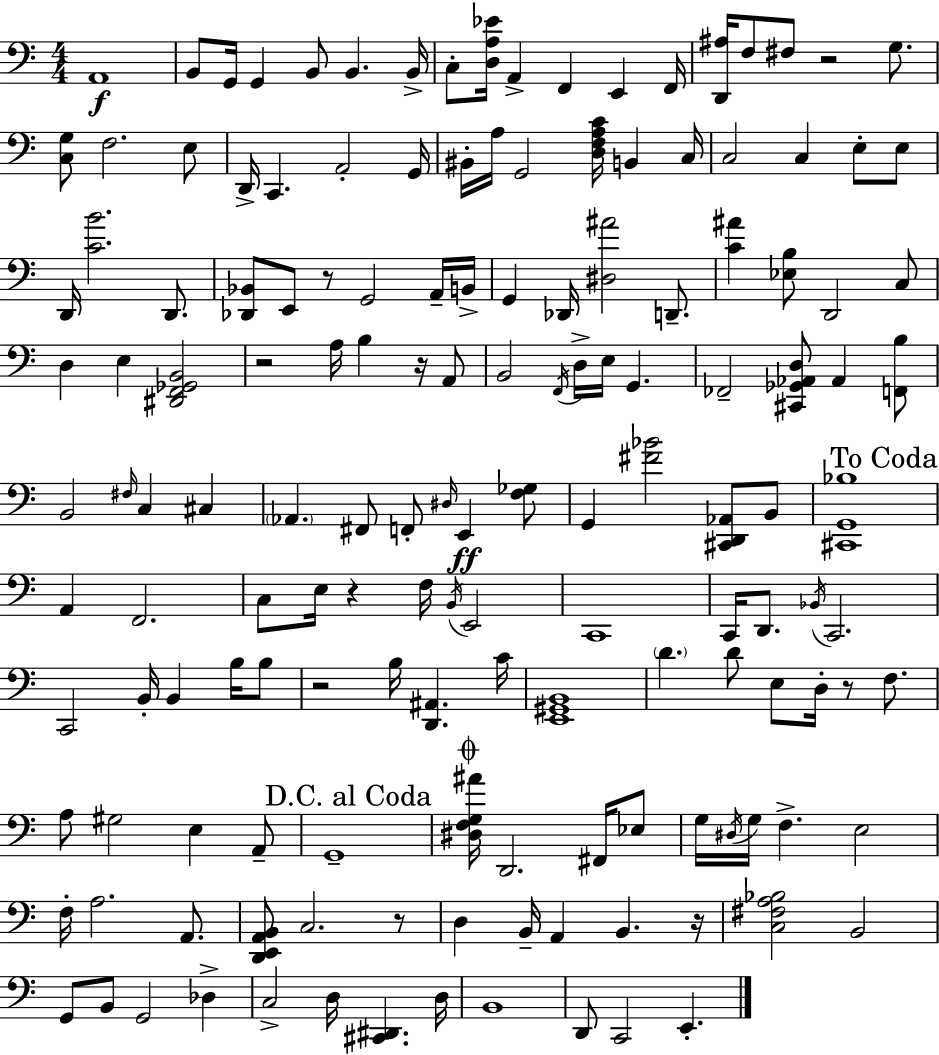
A2/w B2/e G2/s G2/q B2/e B2/q. B2/s C3/e [D3,A3,Eb4]/s A2/q F2/q E2/q F2/s [D2,A#3]/s F3/e F#3/e R/h G3/e. [C3,G3]/e F3/h. E3/e D2/s C2/q. A2/h G2/s B#2/s A3/s G2/h [D3,F3,A3,C4]/s B2/q C3/s C3/h C3/q E3/e E3/e D2/s [C4,B4]/h. D2/e. [Db2,Bb2]/e E2/e R/e G2/h A2/s B2/s G2/q Db2/s [D#3,A#4]/h D2/e. [C4,A#4]/q [Eb3,B3]/e D2/h C3/e D3/q E3/q [D#2,F2,Gb2,B2]/h R/h A3/s B3/q R/s A2/e B2/h {F2/s} D3/s E3/s G2/q. Fb2/h [C#2,Gb2,Ab2,D3]/e Ab2/q [F2,B3]/e B2/h {F#3/s} C3/q C#3/q Ab2/q. F#2/e F2/e {D#3/s} E2/q [F3,Gb3]/e G2/q [F#4,Bb4]/h [C#2,D2,Ab2]/e B2/e [C#2,G2,Bb3]/w A2/q F2/h. C3/e E3/s R/q F3/s {B2/s} E2/h C2/w C2/s D2/e. {Bb2/s} C2/h. C2/h B2/s B2/q B3/s B3/e R/h B3/s [D2,A#2]/q. C4/s [E2,G#2,B2]/w D4/q. D4/e E3/e D3/s R/e F3/e. A3/e G#3/h E3/q A2/e G2/w [D#3,F3,G3,A#4]/s D2/h. F#2/s Eb3/e G3/s {D#3/s} G3/s F3/q. E3/h F3/s A3/h. A2/e. [D2,E2,A2,B2]/e C3/h. R/e D3/q B2/s A2/q B2/q. R/s [C3,F#3,A3,Bb3]/h B2/h G2/e B2/e G2/h Db3/q C3/h D3/s [C#2,D#2]/q. D3/s B2/w D2/e C2/h E2/q.